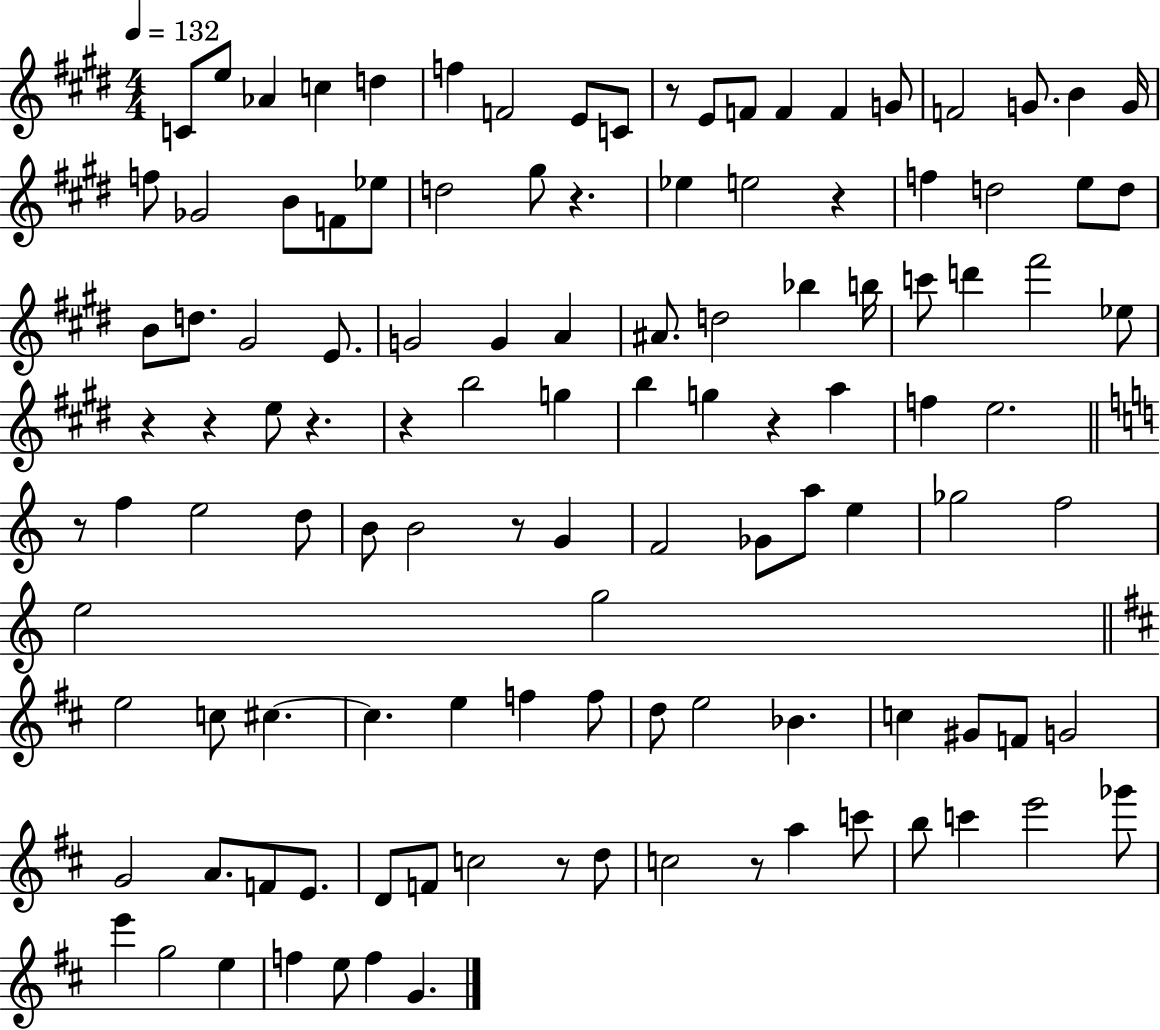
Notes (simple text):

C4/e E5/e Ab4/q C5/q D5/q F5/q F4/h E4/e C4/e R/e E4/e F4/e F4/q F4/q G4/e F4/h G4/e. B4/q G4/s F5/e Gb4/h B4/e F4/e Eb5/e D5/h G#5/e R/q. Eb5/q E5/h R/q F5/q D5/h E5/e D5/e B4/e D5/e. G#4/h E4/e. G4/h G4/q A4/q A#4/e. D5/h Bb5/q B5/s C6/e D6/q F#6/h Eb5/e R/q R/q E5/e R/q. R/q B5/h G5/q B5/q G5/q R/q A5/q F5/q E5/h. R/e F5/q E5/h D5/e B4/e B4/h R/e G4/q F4/h Gb4/e A5/e E5/q Gb5/h F5/h E5/h G5/h E5/h C5/e C#5/q. C#5/q. E5/q F5/q F5/e D5/e E5/h Bb4/q. C5/q G#4/e F4/e G4/h G4/h A4/e. F4/e E4/e. D4/e F4/e C5/h R/e D5/e C5/h R/e A5/q C6/e B5/e C6/q E6/h Gb6/e E6/q G5/h E5/q F5/q E5/e F5/q G4/q.